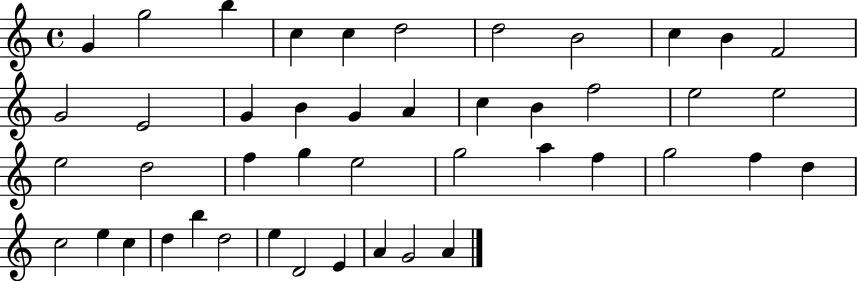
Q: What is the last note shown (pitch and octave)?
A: A4